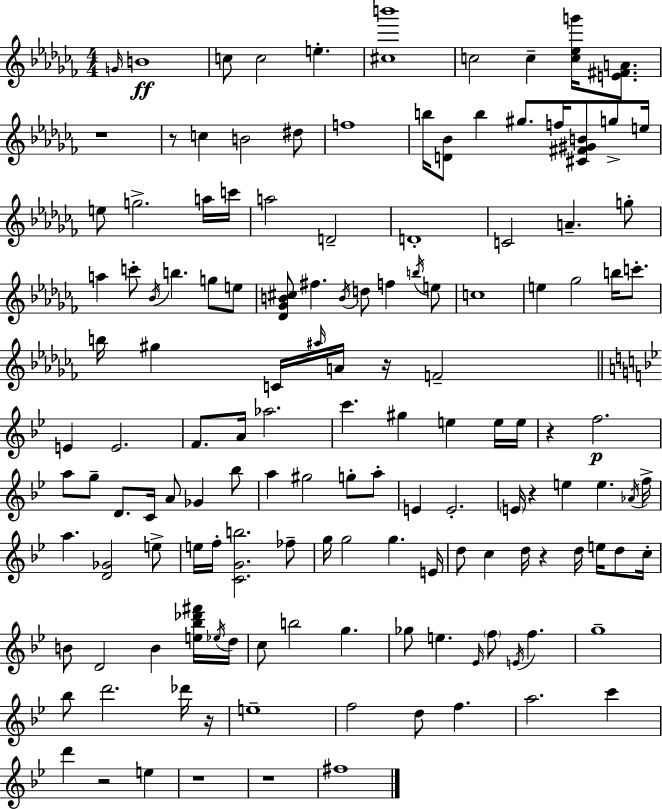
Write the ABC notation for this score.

X:1
T:
M:4/4
L:1/8
K:Abm
{=G/2} !ff!=B8 | =c =c4 .=e3 | [^c=b']8 | =c4 !tenuto!=c2 [=ce=g']/2 [=E^F=A]3/2 |
z8 | z =c2 =B4 ^d | =f8 | =b/2 [=D_B] =b2 ^g3/2 =f/2 [^C^F^G=B] !accent!=g =e/2 |
=e !accent!=g6 =a/2 =c'/2 | =a4 !tenuto!=D4 | .=D8 | =C4 !tenuto!=A3 .=g |
=a2 .=c' {/B/2} =b3 =g =e | [DG=B^c] ^f3 {/=B/2} =d =f2 {/=b/2} =e | =c8 | =e2 g4 =b/2 .=c'3/2 |
=b/2 ^g2 =C/2 {^a/2} =A/2 z/2 !tenuto!=F4 ||
K:Gm
=E2 =E6 | F3/2 A/2 _a6 | c'3 ^g2 =e2 =e/2 =e/2 | z2 !p!f6 |
a !tenuto!g D3/2 C/2 A _G2 b | a2 ^g4 .=g .a | =E2 .=E6 | =E/2 z2 =e2 =e3 {/_A/2} !accent!f/2 |
a3 [D_G]4 !accent!=e | =e/2 .f/2 [CG=b]6 !tenuto!_f | g/2 g4 g3 =E/2 | d c2 d/2 z2 d/2 =e/2 d .c/2 |
=B D4 =B2 [=e_b_d'^f']/2 {/_e/2} =d/2 | c =b4 g3 | _g =e3 {_E/2} f {/=E/2} f3 | !tenuto!g8 |
b d'6 _d'/2 z/2 | !tenuto!=e8 | f4 d f3 | a6 c'2 |
d'2 z4 =e2 | z8 | z8 | ^f8 |]